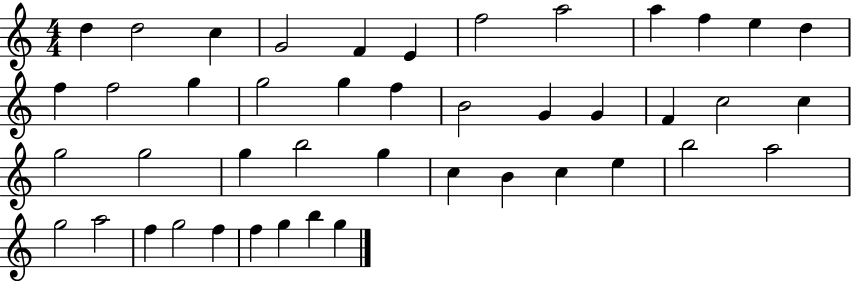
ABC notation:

X:1
T:
M:4/4
L:1/8
K:C
d2 d4 c2 | G4 F2 E2 | f4 a4 | a2 f2 e2 d2 |
f2 f4 g2 | g4 g2 f2 | B4 G2 G2 | F2 c4 c2 |
g4 g4 | g2 b4 g2 | c2 B2 c2 e2 | b4 a4 |
g4 a4 | f2 g4 f2 | f2 g2 b2 g2 |]